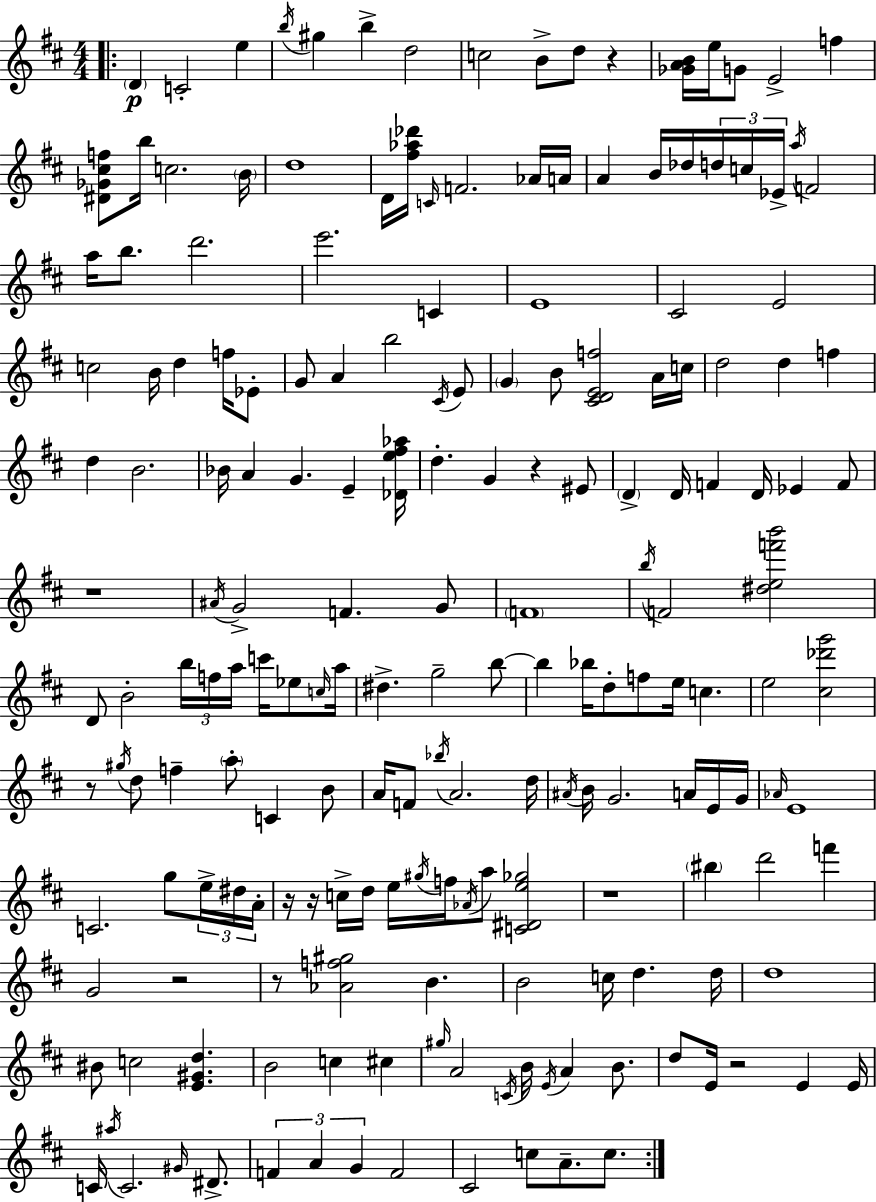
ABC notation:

X:1
T:
M:4/4
L:1/8
K:D
|: !p!D2 .=C4 e2 | {/b/2} ^g2 !accent!b2 d4 | =c4 !accent!B d z2 | [_GAB]/2 e/2 =G !accent!E4 =f2 |
[^D_Gc=f] b/2 =c6 B/2 | d8 | D/2 [f_a_d']/2 {=C/2} =F6 _A/2 =A/2 | A2 B/2 _d/2 (3=d/2 =c/2 !accent!_E/2 {/a/2} =F4 |
a/2 b3/2 d'6 | e'6 =C2 | E8 | C4 E4 |
=c4 B/2 d2 =f/2 ._E | G A2 b4 {/C/2} E | G2 B [CDE=f]4 A/2 =c/2 | d4 d2 =f2 |
d2 B6 | _B/2 A2 G3 !tenuto!E2 [_Def_a]/2 | .d3 G2 z2 ^E | !accent!D2 D/2 =F2 D/2 _E2 =F |
z8 | {/^A/2} !accent!G4 =F3 G | =F8 | {/b/2} =F4 [^de=f'b']4 |
D .B4 (3b/2 =f/2 a/2 =c'/2 _e {=c/2} a/2 | !accent!^d3 !tenuto!g4 b- | b2 _b/2 .d =f e/2 =c3 | e4 [c_d'g']4 |
z {/^g/2} d !tenuto!=f2 .a =C2 B | A/2 =F {/_b/2} A6 d/2 | {/^A/2} B/2 G6 =A/2 E/2 G/2 | {_A/2} E8 |
=C6 g (3!accent!e/2 ^d/2 .A/2 | z/2 z/2 !accent!=c/2 d/2 e/2 {/^g/2} =f/2 {/_A/2} =a [=C^De_g]4 | z8 | ^b2 d'4 =f'2 |
G4 z4 | z [_A=f^g]4 B3 | B4 =c/2 d3 d/2 | d8 |
^B =c4 [E^Gd]3 | B4 =c2 ^c2 | {^g/2} A4 {/=C/2} B/2 {/E/2} A2 B3/2 | d E/2 z4 E2 E/2 |
=C/2 {/^a/2} =C6 {^G/2} !accent!^D3/2 | (3=F2 A2 G2 =F4 | C4 =c !tenuto!A3/2 =c3/2 :|